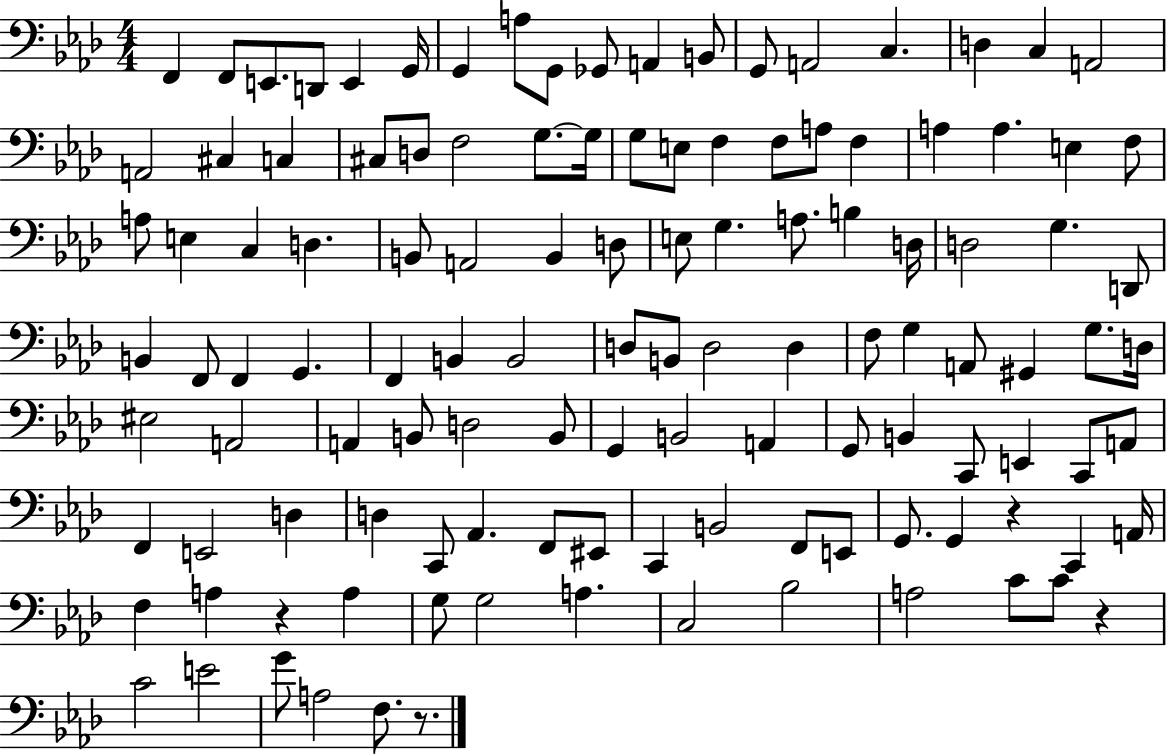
{
  \clef bass
  \numericTimeSignature
  \time 4/4
  \key aes \major
  f,4 f,8 e,8. d,8 e,4 g,16 | g,4 a8 g,8 ges,8 a,4 b,8 | g,8 a,2 c4. | d4 c4 a,2 | \break a,2 cis4 c4 | cis8 d8 f2 g8.~ g16 | g8 e8 f4 f8 a8 f4 | a4 a4. e4 f8 | \break a8 e4 c4 d4. | b,8 a,2 b,4 d8 | e8 g4. a8. b4 d16 | d2 g4. d,8 | \break b,4 f,8 f,4 g,4. | f,4 b,4 b,2 | d8 b,8 d2 d4 | f8 g4 a,8 gis,4 g8. d16 | \break eis2 a,2 | a,4 b,8 d2 b,8 | g,4 b,2 a,4 | g,8 b,4 c,8 e,4 c,8 a,8 | \break f,4 e,2 d4 | d4 c,8 aes,4. f,8 eis,8 | c,4 b,2 f,8 e,8 | g,8. g,4 r4 c,4 a,16 | \break f4 a4 r4 a4 | g8 g2 a4. | c2 bes2 | a2 c'8 c'8 r4 | \break c'2 e'2 | g'8 a2 f8. r8. | \bar "|."
}